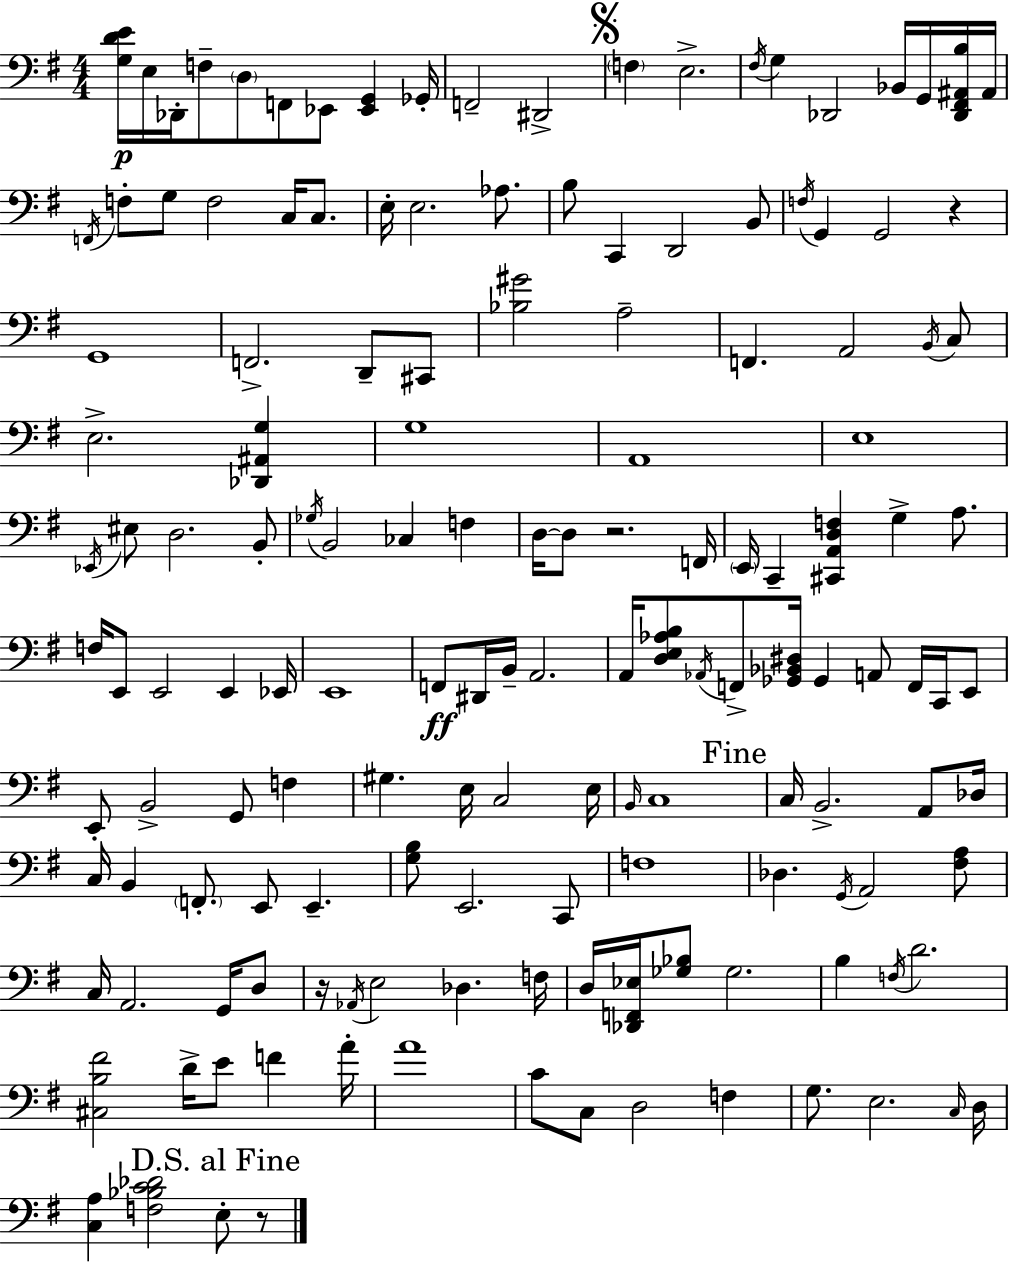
X:1
T:
M:4/4
L:1/8
K:G clef=bass
!p![G,DE]/2 E,/2 ._D,,/2 !tenuto!=F, =D, =F,, _E,, [_E,,G,,]2 ._G,,/2 | !tenuto!=F,,4 !accent!^D,,4 !segno!| =F,2 !accent!E,6 | {/F,/2} G,2 _D,,4 _B,,/2 G,,/2 [_D,,F,,^A,,=B,]/2 ^A,,/2 |
{/=F,,/2} .=F, G, =F,4 C,/2 C,3/2 | .E,/2 E,6 _A,3/2 | B, C,,2 D,,4 B,, | {/=F,/2} G,,2 G,,4 z2 |
G,,8 | !accent!=F,,6 !tenuto!D,, ^C,, | [_B,^G]4 !tenuto!A,4 | =F,,3 A,,4 {/B,,/2} C, |
!accent!E,6 [_D,,^A,,G,]2 | G,8 | A,,8 | E,8 |
{/_E,,/2} ^E, D,6 .B,, | {/_G,/2} B,,4 _C,2 =F,2 | D,/2- D, z6 =F,,/2 | E,,/2 !tenuto!C,,2 [^C,,A,,D,=F,]2 !accent!G,2 A,3/2 |
=F,/2 E,, E,,4 E,,2 _E,,/2 | E,,8 | !ff!=F,, ^D,,/2 !tenuto!B,,/2 A,,6 | A,,/2 [D,E,_A,B,] {/_A,,/2} !accent!=F,, [_G,,_B,,^D,]/2 _G,,2 =A,, =F,,/2 C,,/2 E,, |
.E,, !accent!B,,4 G,, =F,2 | ^G,3 E,/2 C,4 E,/2 | {B,,/2} C,8 "^Fine"| C,/2 !accent!B,,6 A,, _D,/2 |
C,/2 B,,2 .=F,,3/2 E,, !tenuto!E,,3 | [G,B,] E,,6 C,, | =F,8 | _D,3 {/G,,/2} A,,4 [F,A,] |
C,/2 A,,6 G,,/2 D, | z/2 {/_A,,/2} E,4 _D,3 =F,/2 | D,/2 [_D,,=F,,_E,]/2 [_G,_B,] _G,6 | B,2 {/=F,/2} D6 |
[^C,B,F]4 !accent!D/2 E =F2 .A/2 | A8 | C C, D,4 =F,2 | G,3/2 E,6 {C,/2} D,/2 |
[C,A,]2 [=F,_B,C_D]4 .E, z "^D.S. al Fine"|]